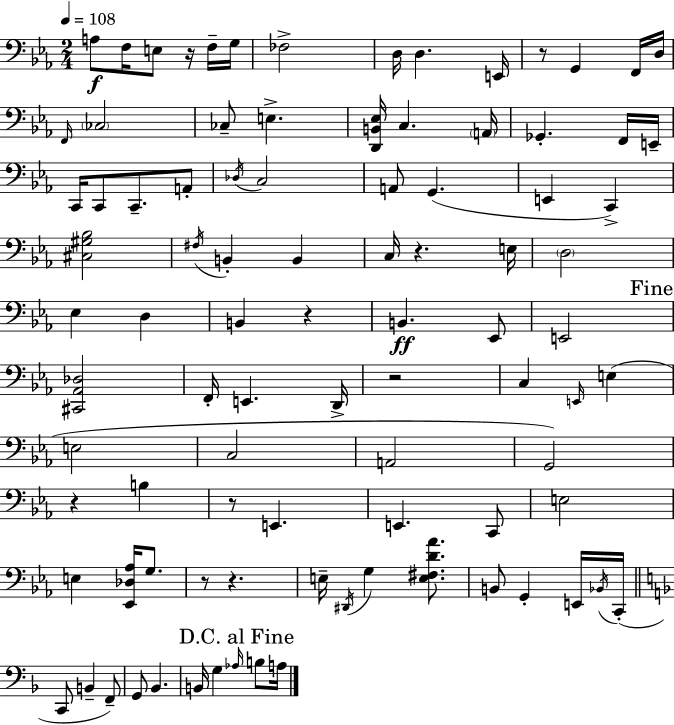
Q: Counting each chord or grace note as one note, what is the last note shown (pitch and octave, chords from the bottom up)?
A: A3